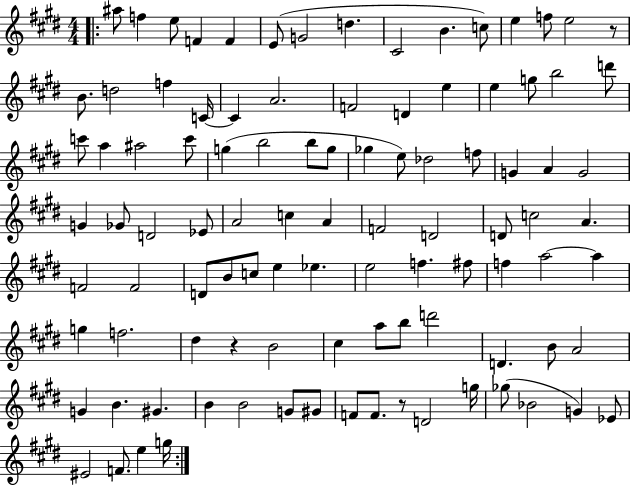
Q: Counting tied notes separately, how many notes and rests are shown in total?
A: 100